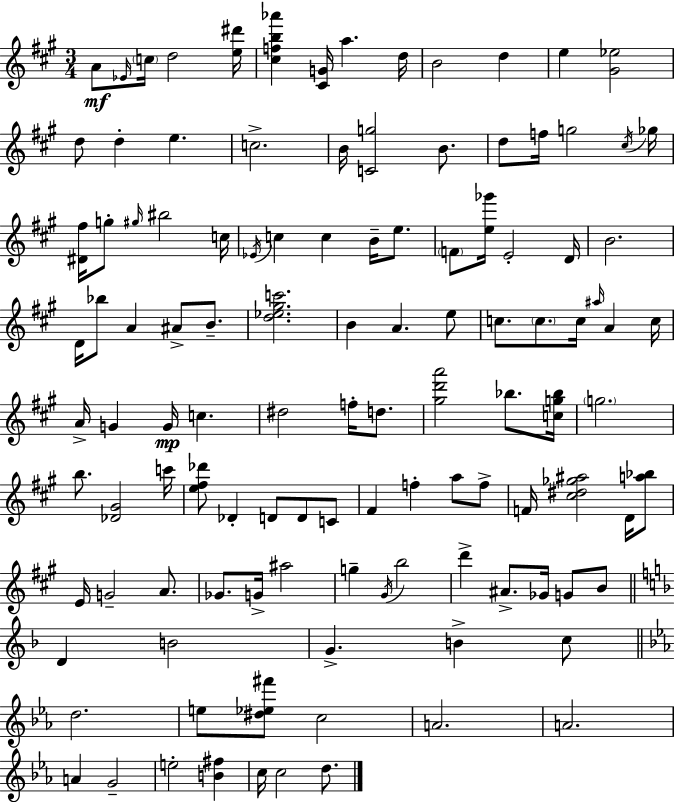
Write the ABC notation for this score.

X:1
T:
M:3/4
L:1/8
K:A
!mf!A {_E/2} =c/2 d4 [=e^d']/2 | [c=fb_a']2 [C=G]/2 =a3 d/2 | B4 d2 | e2 [G_e]4 |
d .d2 e3 | !accent!=c6 | B/2 [=C=g]4 B3/2 | d =f/2 =g4 {/c/2} _g/2 |
[^Df]/2 .=g {^g/2} ^b4 =c/2 | {/_E/2} =c2 =c2 !tenuto!B/2 =e3/2 | =F [e_g']/2 .E4 D/2 | B6 |
D/2 _b A2 !accent!^A !tenuto!=B3/2 | [d_eg=c']6 | B2 A3 e | =c3/2 =c3/2 =c/2 {^a/2} =A2 =c/2 |
!accent!A/2 =G2 !mp!=G/2 =c3 | ^d4 .=f/2 =d3/2 | [gd'a']4 _b3/2 [=c=g_b]/2 | =g6 |
b3/2 [_DG]4 =c'/2 | [ef_d'] ._D2 =D =D =C | F2 .=f2 a !accent!=f | =F/2 [c^d_g^a]4 =D/2 [=a_b] |
E/2 !tenuto!=G4 A3/2 | _G3/2 !accent!=G/2 ^a4 | !tenuto!=g2 {/^G/2} b4 | !accent!d'2 !accent!^A3/2 _G/2 =G B ||
K:Dm
D2 =B4 | !accent!G3 !accent!=B2 c ||
K:Cm
d6 | =e [^d_e^f'] c4 | =A6 | =A6 |
=A2 !tenuto!G4 | .=e4 [=B^f]2 | c/2 c4 d3/2 |]